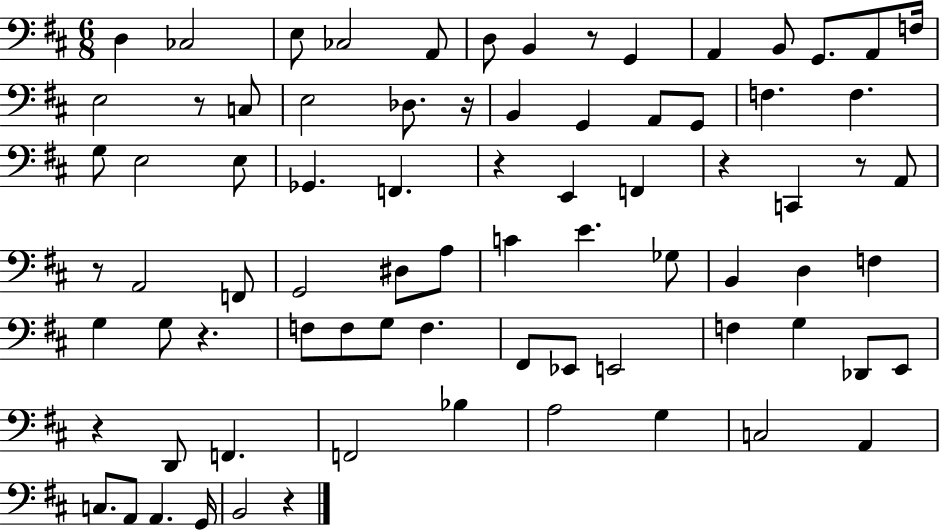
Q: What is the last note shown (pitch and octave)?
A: B2